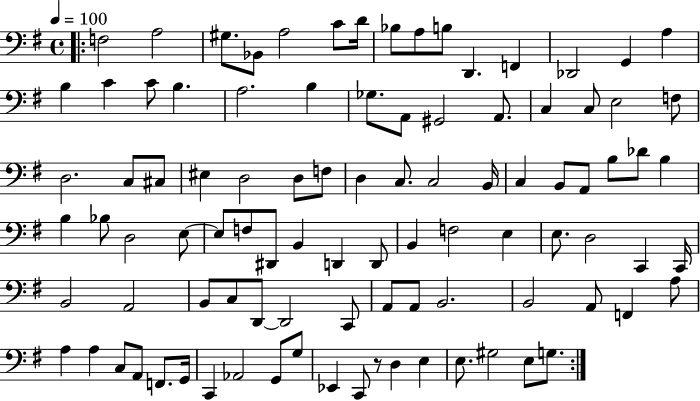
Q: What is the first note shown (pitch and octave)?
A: F3